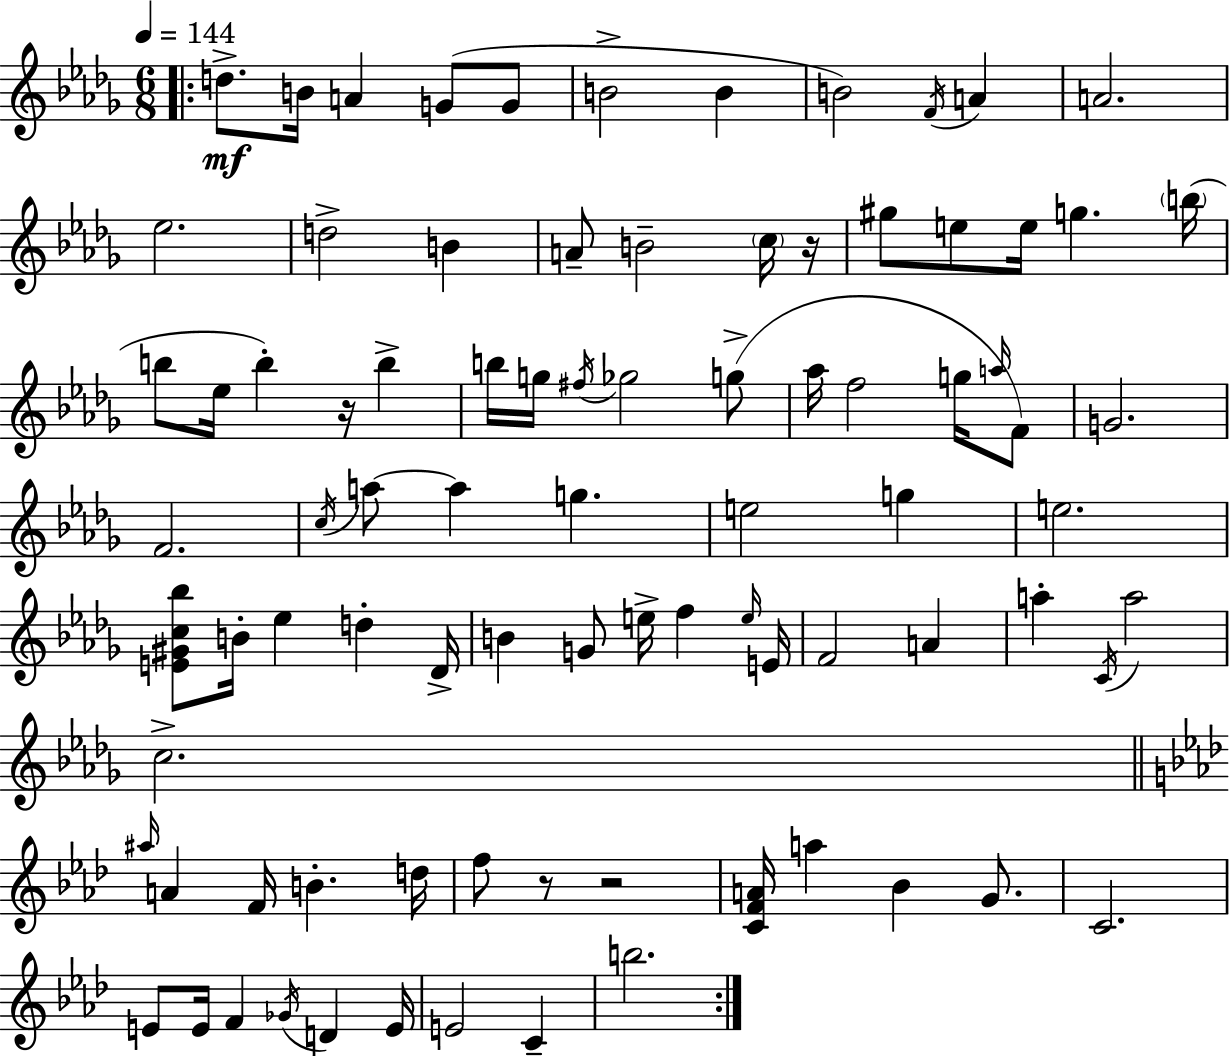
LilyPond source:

{
  \clef treble
  \numericTimeSignature
  \time 6/8
  \key bes \minor
  \tempo 4 = 144
  \repeat volta 2 { \bar ".|:" d''8.->\mf b'16 a'4 g'8( g'8 | b'2-> b'4 | b'2) \acciaccatura { f'16 } a'4 | a'2. | \break ees''2. | d''2-> b'4 | a'8-- b'2-- \parenthesize c''16 r16 | gis''8 e''8 e''16 g''4. \parenthesize b''16( | \break b''8 ees''16 b''4-.) r16 b''4-> | b''16 g''16 \acciaccatura { fis''16 } ges''2 g''8->( | aes''16 f''2 g''16 \grace { a''16 }) f'8 | g'2. | \break f'2. | \acciaccatura { c''16 } a''8~ a''4 g''4. | e''2 g''4 | e''2. | \break <e' gis' c'' bes''>8 b'16-. ees''4 d''4-. des'16-> | b'4 g'8 e''16-> f''4 \grace { e''16 } e'16 | f'2 a'4 | a''4-. \acciaccatura { c'16 } a''2 | \break c''2.-> | \bar "||" \break \key aes \major \grace { ais''16 } a'4 f'16 b'4.-. d''16 | f''8 r8 r2 | <c' f' a'>16 a''4 bes'4 g'8. | c'2. | \break e'8 e'16 f'4 \acciaccatura { ges'16 } d'4 e'16 | e'2 c'4-- | b''2. | }
}